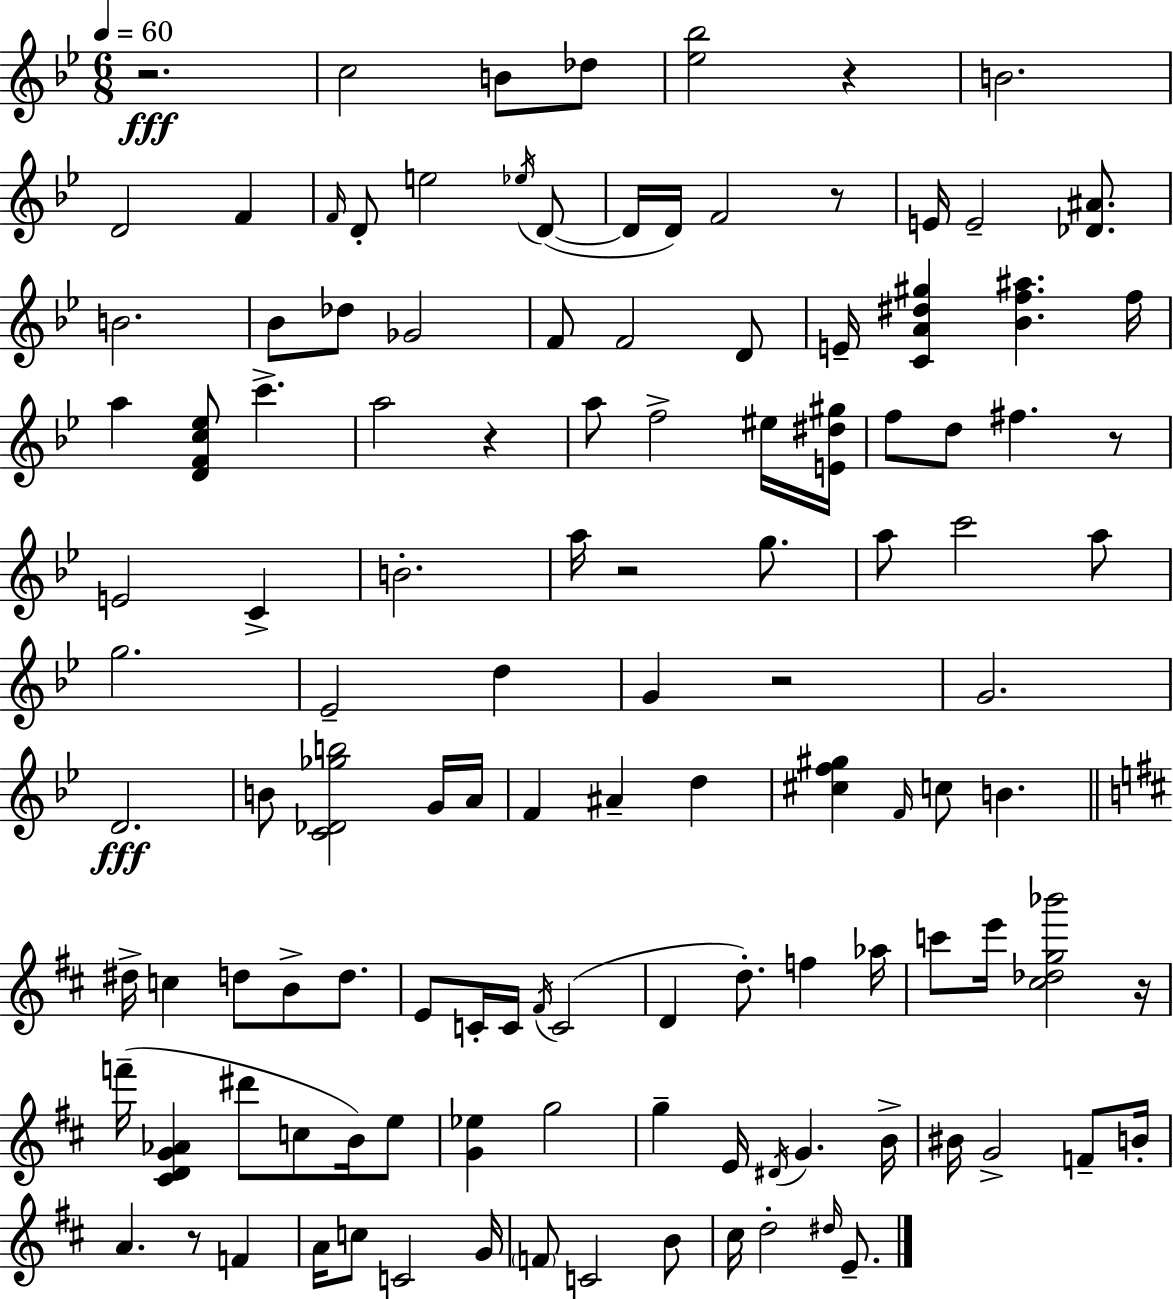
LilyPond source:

{
  \clef treble
  \numericTimeSignature
  \time 6/8
  \key g \minor
  \tempo 4 = 60
  r2.\fff | c''2 b'8 des''8 | <ees'' bes''>2 r4 | b'2. | \break d'2 f'4 | \grace { f'16 } d'8-. e''2 \acciaccatura { ees''16 }( d'8~ | d'16 d'16) f'2 r8 | e'16 e'2-- <des' ais'>8. | \break b'2. | bes'8 des''8 ges'2 | f'8 f'2 d'8 | e'16-- <c' a' dis'' gis''>4 <bes' f'' ais''>4. f''16 | \break a''4 <d' f' c'' ees''>8 c'''4.-> | a''2 r4 | a''8 f''2-> eis''16 <e' dis'' gis''>16 | f''8 d''8 fis''4. r8 | \break e'2 c'4-> | b'2.-. | a''16 r2 g''8. | a''8 c'''2 a''8 | \break g''2. | ees'2-- d''4 | g'4 r2 | g'2. | \break d'2.\fff | b'8 <c' des' ges'' b''>2 g'16 a'16 | f'4 ais'4-- d''4 | <cis'' f'' gis''>4 \grace { f'16 } c''8 b'4. | \break \bar "||" \break \key b \minor dis''16-> c''4 d''8 b'8-> d''8. | e'8 c'16-. c'16 \acciaccatura { fis'16 }( c'2 | d'4 d''8.-.) f''4 aes''16 | c'''8 e'''16 <cis'' des'' g'' bes'''>2 r16 | \break f'''16--( <cis' d' g' aes'>4 dis'''8 c''8 b'16) e''8 | <g' ees''>4 g''2 | g''4-- e'16 \acciaccatura { dis'16 } g'4. b'16-> | bis'16 g'2-> f'8-- b'16-. | \break a'4. r8 f'4 | a'16 c''8 c'2 g'16 | \parenthesize f'8 c'2 b'8 | cis''16 d''2-. \grace { dis''16 } e'8.-- | \break \bar "|."
}